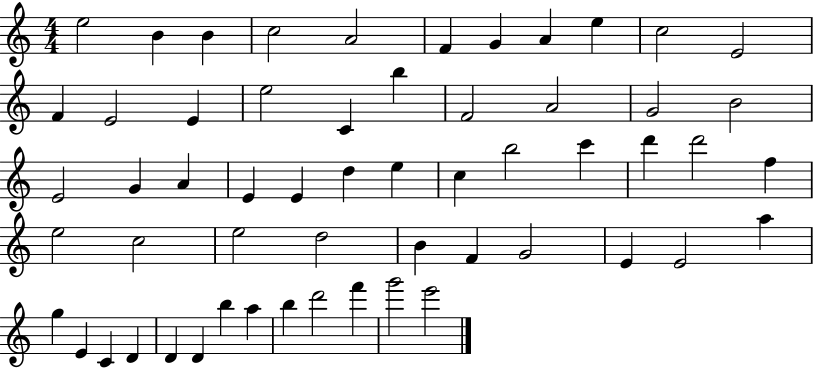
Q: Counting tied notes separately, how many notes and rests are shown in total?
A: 57